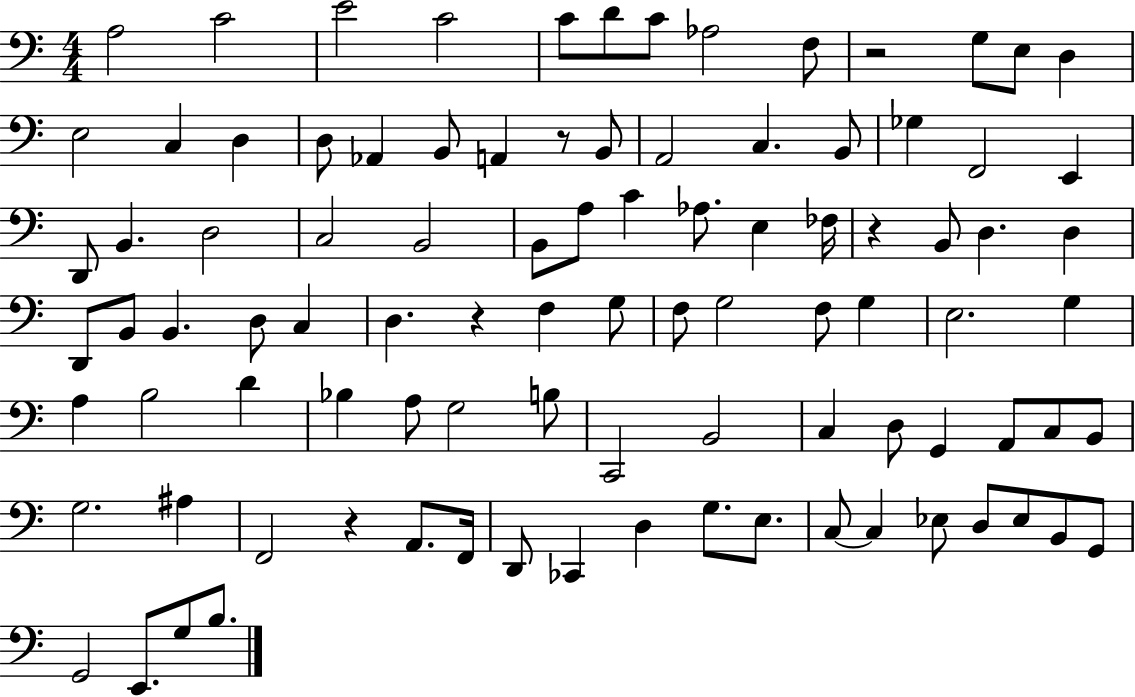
A3/h C4/h E4/h C4/h C4/e D4/e C4/e Ab3/h F3/e R/h G3/e E3/e D3/q E3/h C3/q D3/q D3/e Ab2/q B2/e A2/q R/e B2/e A2/h C3/q. B2/e Gb3/q F2/h E2/q D2/e B2/q. D3/h C3/h B2/h B2/e A3/e C4/q Ab3/e. E3/q Fb3/s R/q B2/e D3/q. D3/q D2/e B2/e B2/q. D3/e C3/q D3/q. R/q F3/q G3/e F3/e G3/h F3/e G3/q E3/h. G3/q A3/q B3/h D4/q Bb3/q A3/e G3/h B3/e C2/h B2/h C3/q D3/e G2/q A2/e C3/e B2/e G3/h. A#3/q F2/h R/q A2/e. F2/s D2/e Cb2/q D3/q G3/e. E3/e. C3/e C3/q Eb3/e D3/e Eb3/e B2/e G2/e G2/h E2/e. G3/e B3/e.